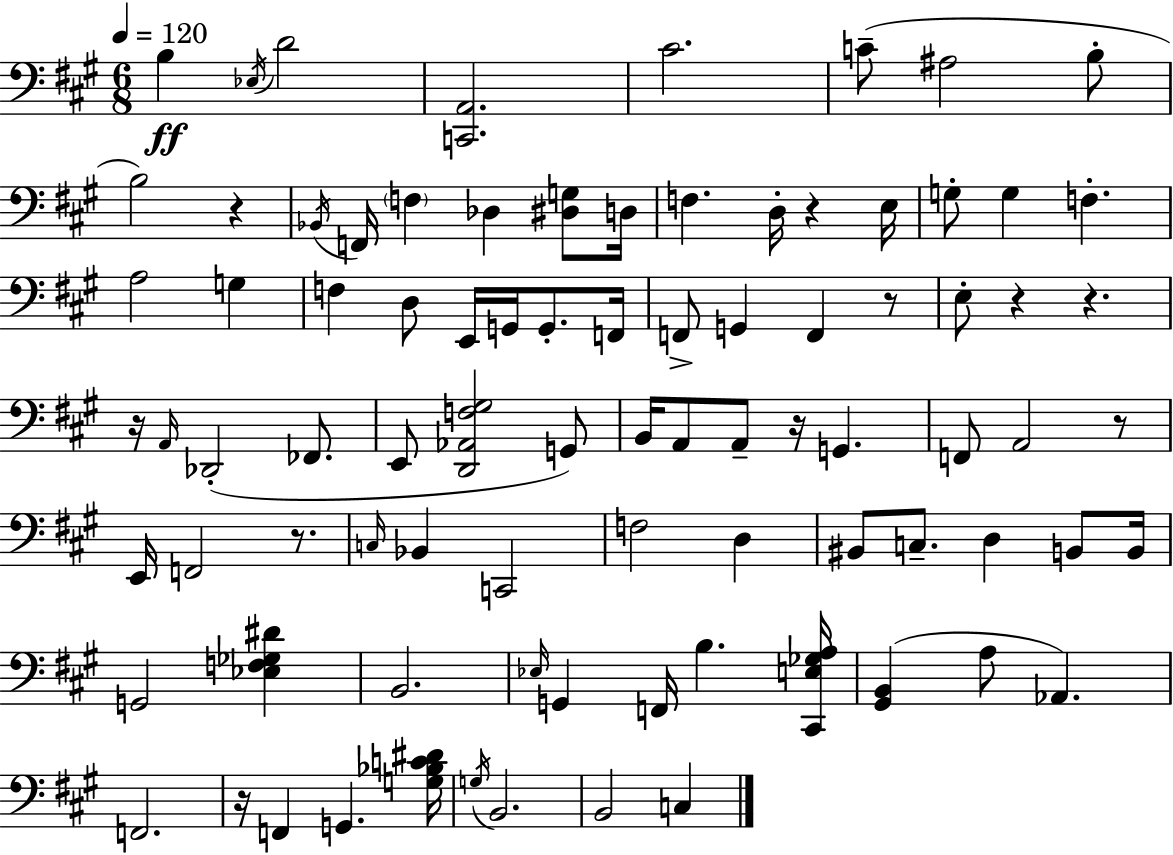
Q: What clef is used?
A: bass